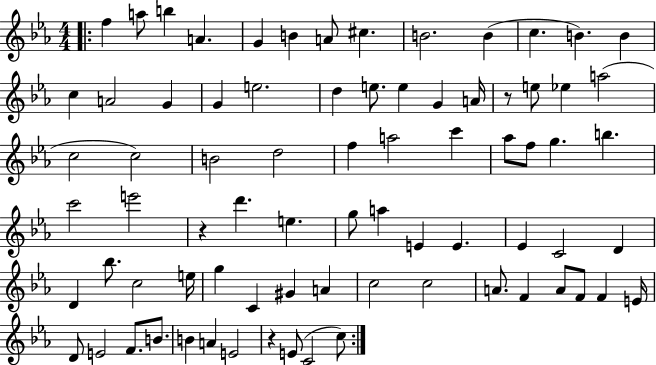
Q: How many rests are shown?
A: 3